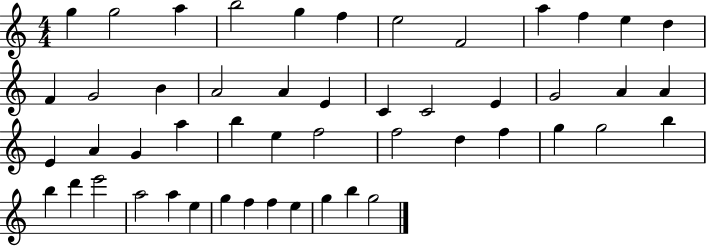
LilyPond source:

{
  \clef treble
  \numericTimeSignature
  \time 4/4
  \key c \major
  g''4 g''2 a''4 | b''2 g''4 f''4 | e''2 f'2 | a''4 f''4 e''4 d''4 | \break f'4 g'2 b'4 | a'2 a'4 e'4 | c'4 c'2 e'4 | g'2 a'4 a'4 | \break e'4 a'4 g'4 a''4 | b''4 e''4 f''2 | f''2 d''4 f''4 | g''4 g''2 b''4 | \break b''4 d'''4 e'''2 | a''2 a''4 e''4 | g''4 f''4 f''4 e''4 | g''4 b''4 g''2 | \break \bar "|."
}